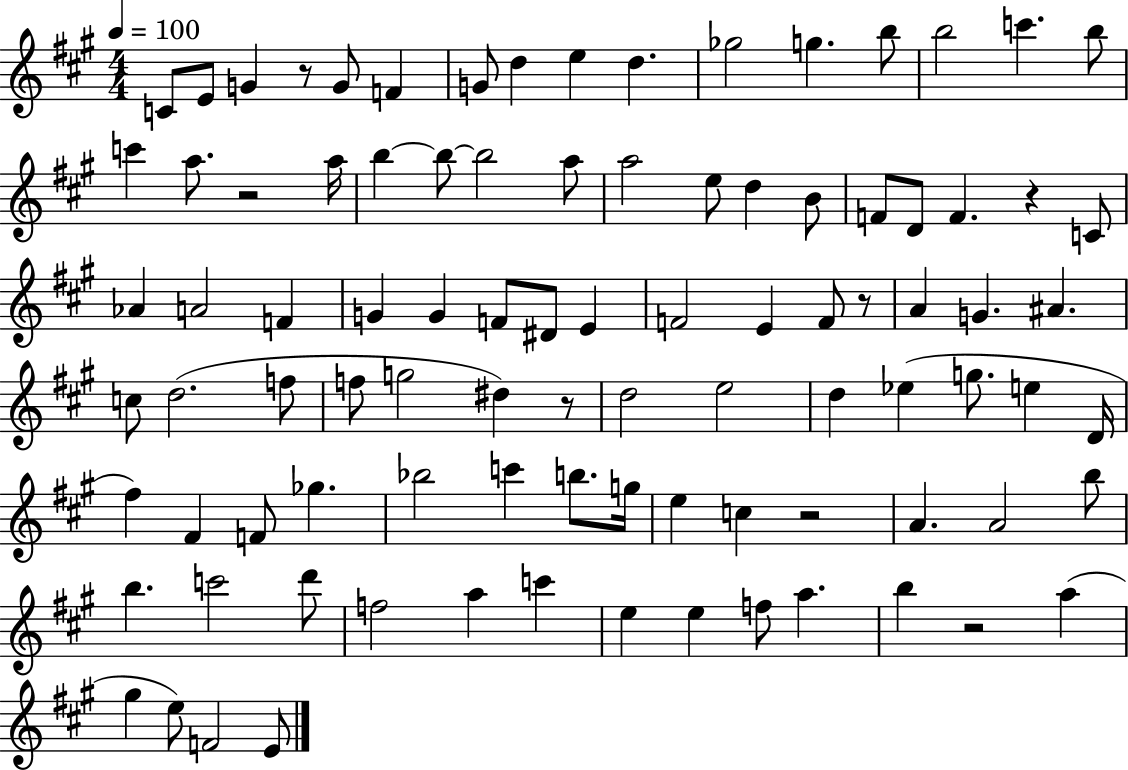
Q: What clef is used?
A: treble